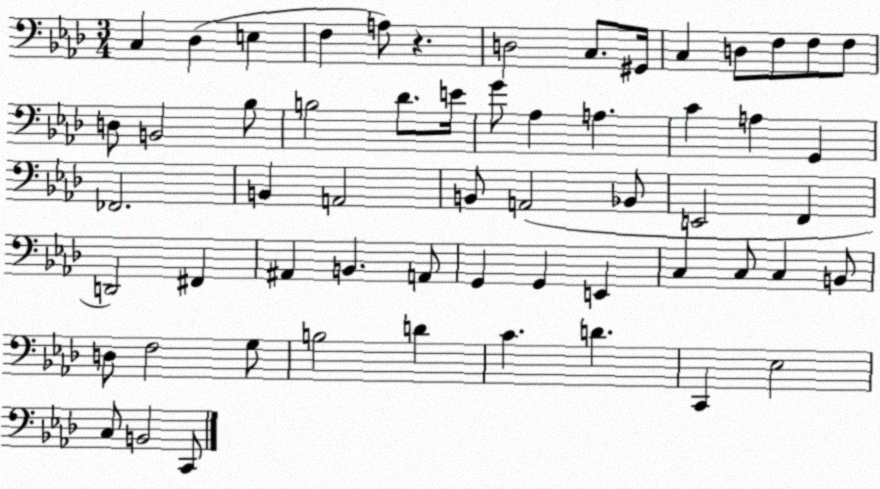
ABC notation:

X:1
T:
M:3/4
L:1/8
K:Ab clef=bass
C,2 (D,2 =E,2 | F,2 =A,) z3 | =D,4 C,3/2 ^G,,/2 | C,2 =D, F, F, F, |
=D, =B,,4 _B, | =B,4 D3/2 =E/2 | G A,2 =A,3 | C2 =A,2 G,,2 |
_F,,6 | =B,,2 =A,,4 | =B,, (=A,,4 _B,, | =E,,4 F,,2 |
=D,,4) ^F,,2 | ^A,,2 =B,,3 =A,, | G,,2 G,,2 =E,,2 | C,2 C, C,2 =B,, |
=D, F,4 G, | =B,4 =D2 | C3 =D3 | C,,2 E,4 |
C, =B,,4 C,, |]